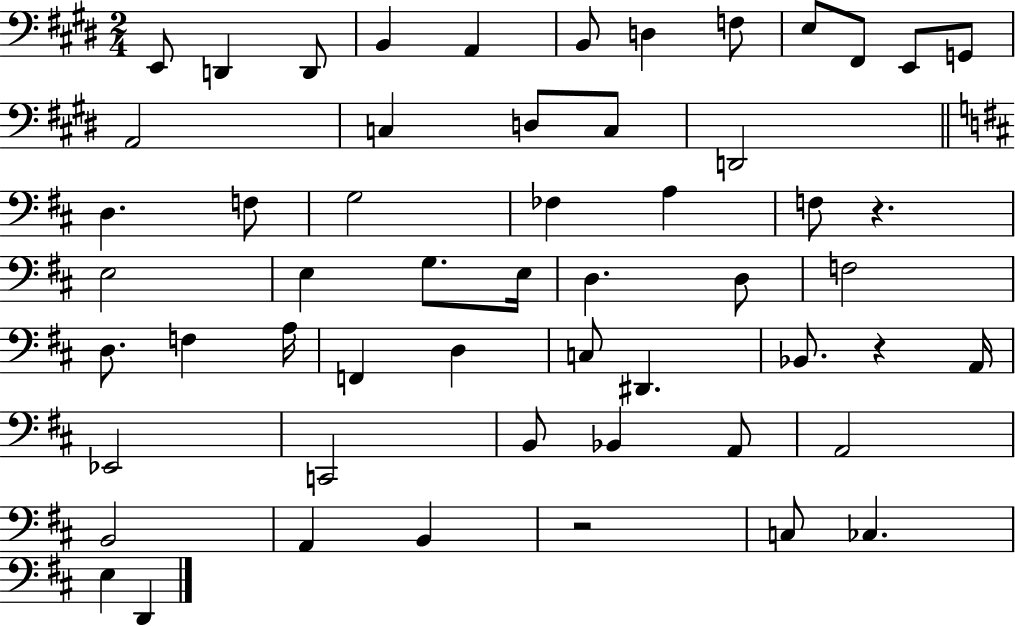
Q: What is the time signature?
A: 2/4